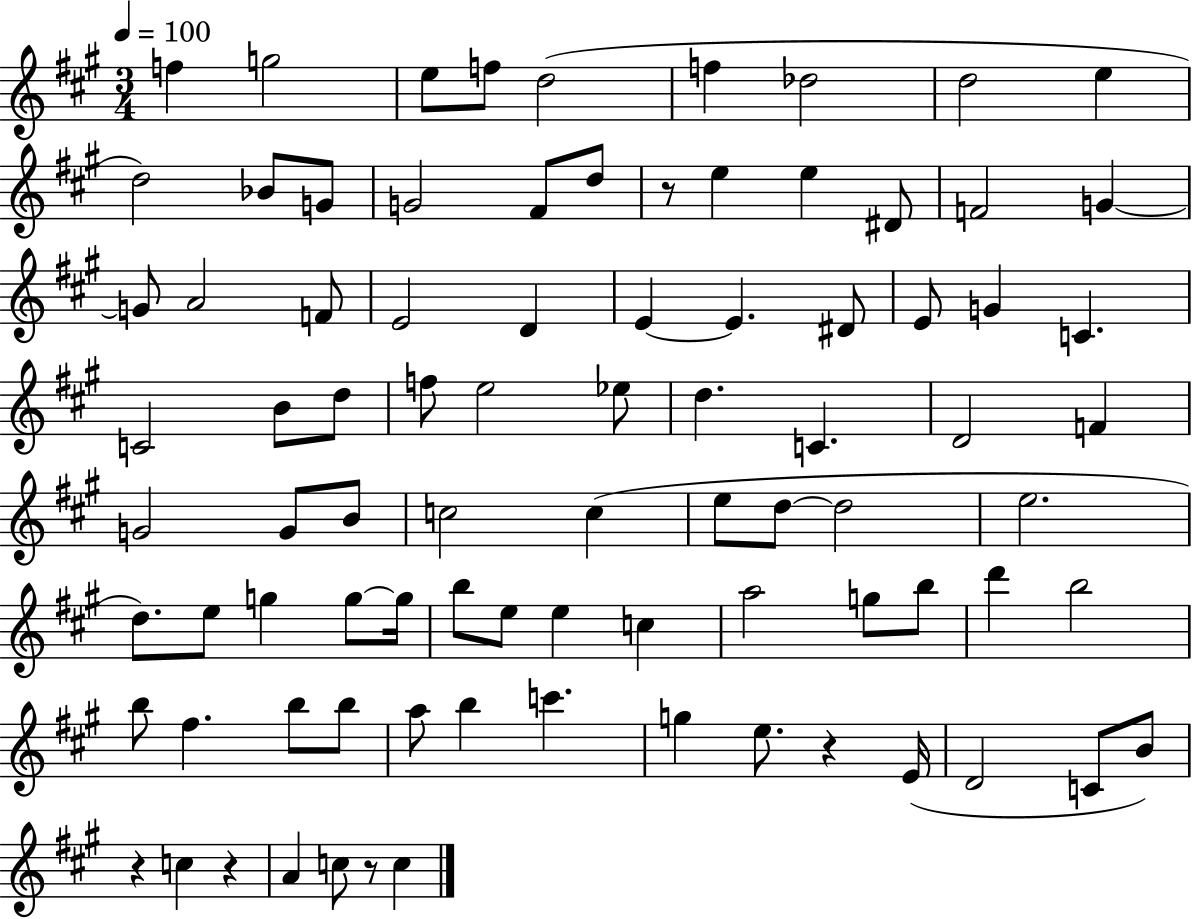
F5/q G5/h E5/e F5/e D5/h F5/q Db5/h D5/h E5/q D5/h Bb4/e G4/e G4/h F#4/e D5/e R/e E5/q E5/q D#4/e F4/h G4/q G4/e A4/h F4/e E4/h D4/q E4/q E4/q. D#4/e E4/e G4/q C4/q. C4/h B4/e D5/e F5/e E5/h Eb5/e D5/q. C4/q. D4/h F4/q G4/h G4/e B4/e C5/h C5/q E5/e D5/e D5/h E5/h. D5/e. E5/e G5/q G5/e G5/s B5/e E5/e E5/q C5/q A5/h G5/e B5/e D6/q B5/h B5/e F#5/q. B5/e B5/e A5/e B5/q C6/q. G5/q E5/e. R/q E4/s D4/h C4/e B4/e R/q C5/q R/q A4/q C5/e R/e C5/q